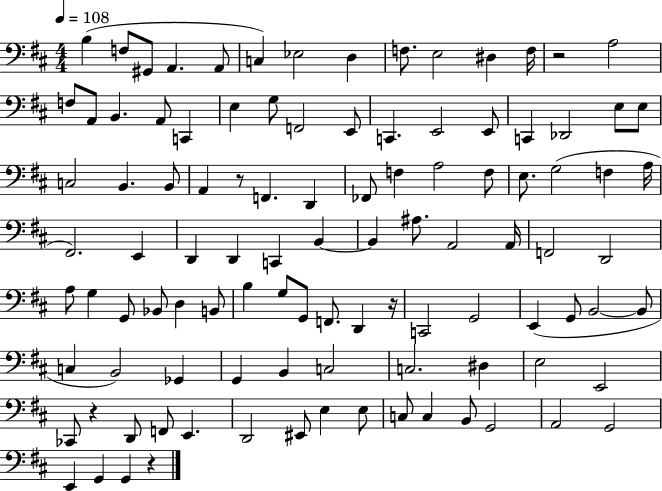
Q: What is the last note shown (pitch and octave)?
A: G2